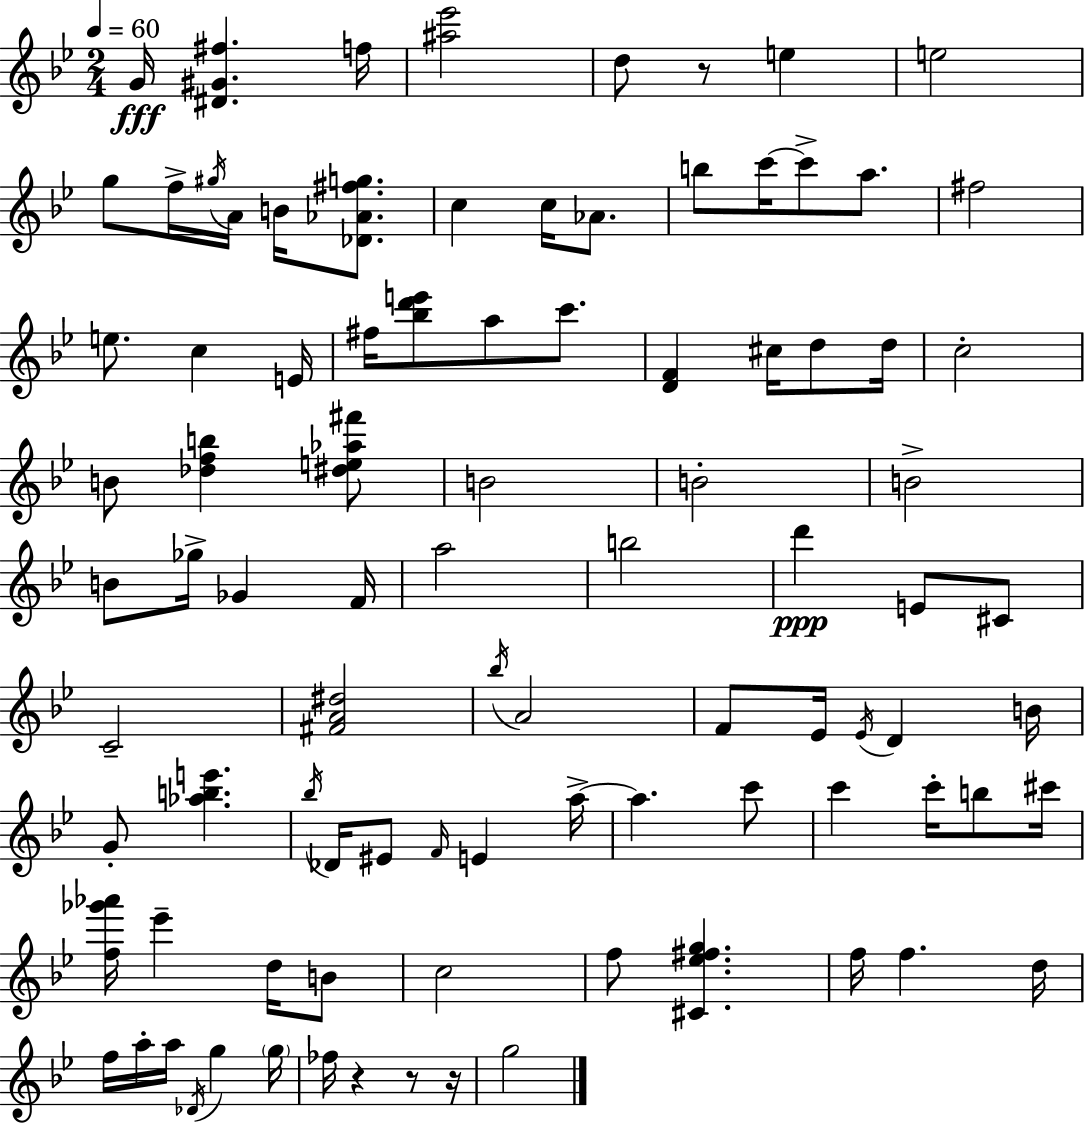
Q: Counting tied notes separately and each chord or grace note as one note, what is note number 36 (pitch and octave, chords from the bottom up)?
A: [D#5,E5,Ab5,F#6]